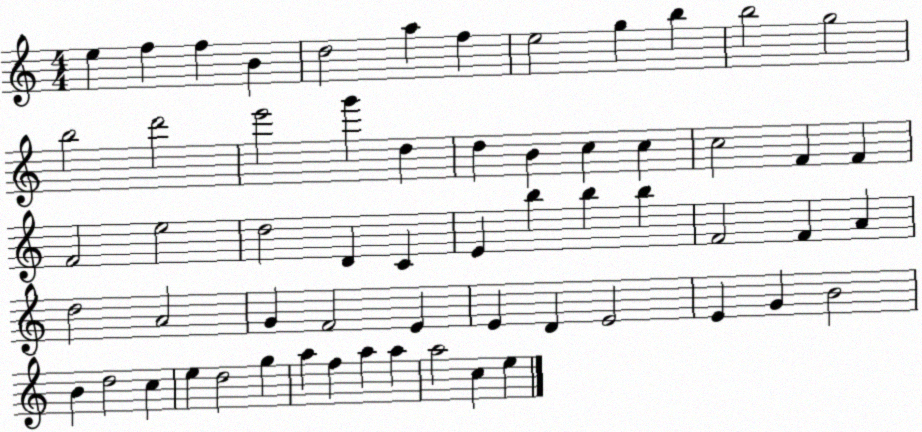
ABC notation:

X:1
T:
M:4/4
L:1/8
K:C
e2 f2 f2 B2 | d4 a2 f2 | e4 g2 b2 | b4 g4 |
b4 d'4 | e'4 g'2 d2 | d2 B2 c2 c2 | c4 F2 F2 |
F4 e4 | d4 D2 C2 | E2 b2 b2 b2 | F4 F2 A2 |
d4 A4 | G2 F4 E2 | E2 D2 E4 | E2 G2 B4 |
B2 d4 c2 | e2 d4 g2 | a2 f2 a2 a2 | a4 c2 e2 |]